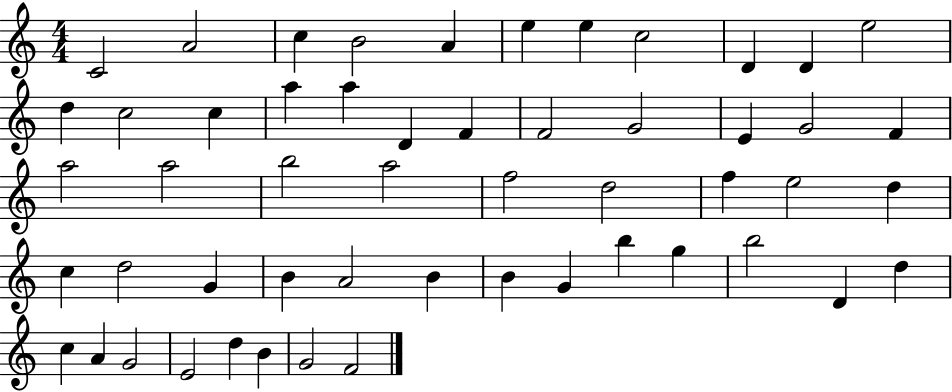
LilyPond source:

{
  \clef treble
  \numericTimeSignature
  \time 4/4
  \key c \major
  c'2 a'2 | c''4 b'2 a'4 | e''4 e''4 c''2 | d'4 d'4 e''2 | \break d''4 c''2 c''4 | a''4 a''4 d'4 f'4 | f'2 g'2 | e'4 g'2 f'4 | \break a''2 a''2 | b''2 a''2 | f''2 d''2 | f''4 e''2 d''4 | \break c''4 d''2 g'4 | b'4 a'2 b'4 | b'4 g'4 b''4 g''4 | b''2 d'4 d''4 | \break c''4 a'4 g'2 | e'2 d''4 b'4 | g'2 f'2 | \bar "|."
}